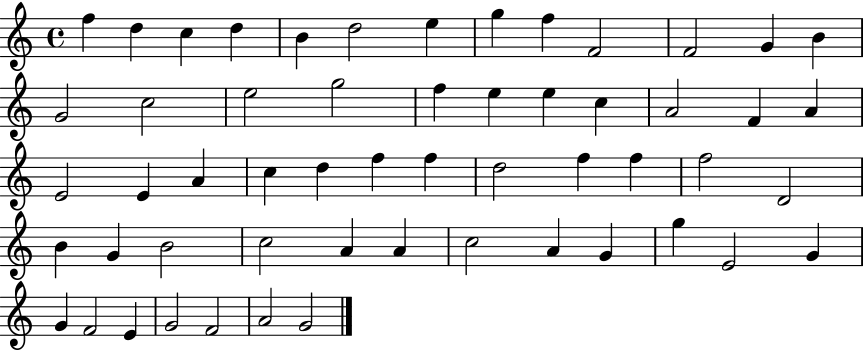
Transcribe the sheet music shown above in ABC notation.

X:1
T:
M:C
L:1/8
K:C
f2 d2 c2 d2 | B2 d4 e2 | g2 f2 F4 | F4 G2 B2 |
G4 c4 | e4 g4 | f2 e2 e2 c2 | A4 F2 A2 |
E4 E2 A2 | c2 d2 f2 f2 | d4 f2 f2 | f4 D4 |
B2 G2 B4 | c4 A2 A2 | c4 A2 G2 | g2 E4 G2 |
G2 F4 E2 | G4 F4 | A4 G4 |]